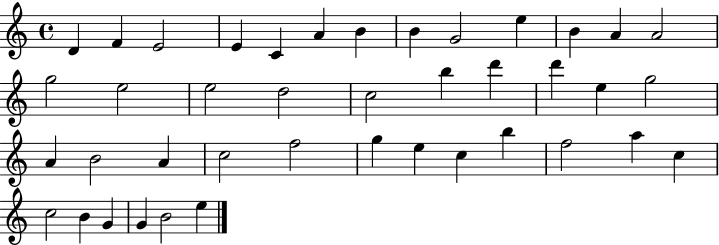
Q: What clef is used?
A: treble